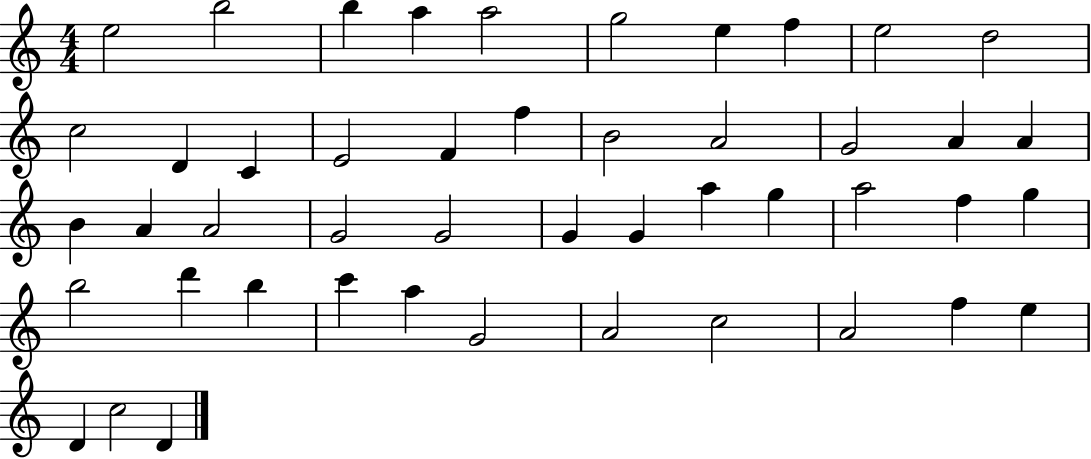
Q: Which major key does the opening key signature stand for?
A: C major